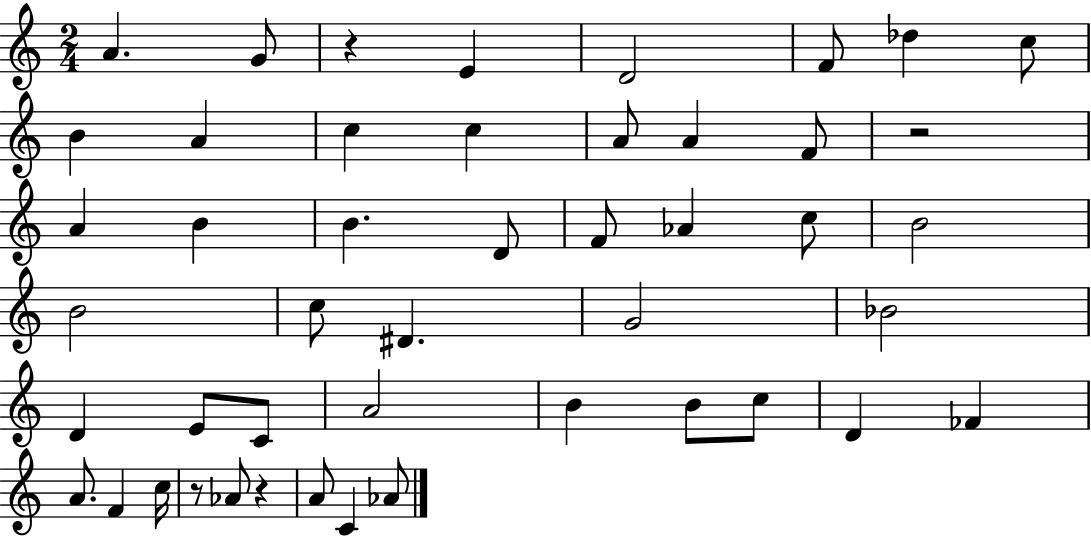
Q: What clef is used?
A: treble